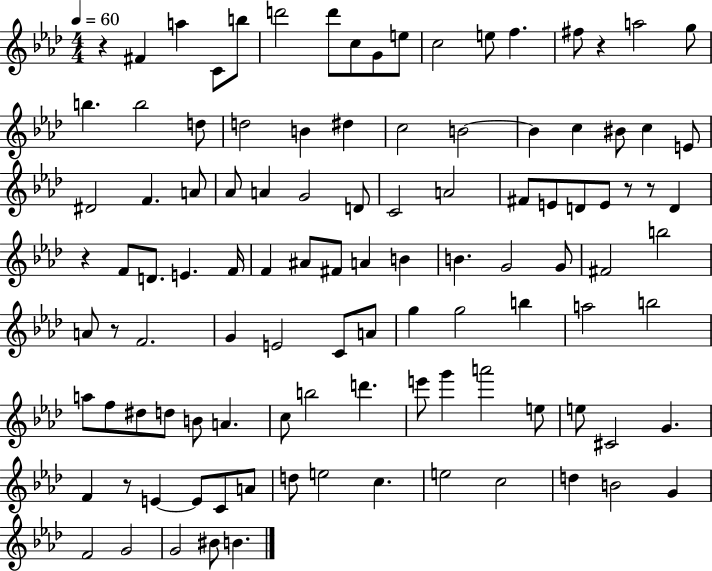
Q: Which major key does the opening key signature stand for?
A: Ab major